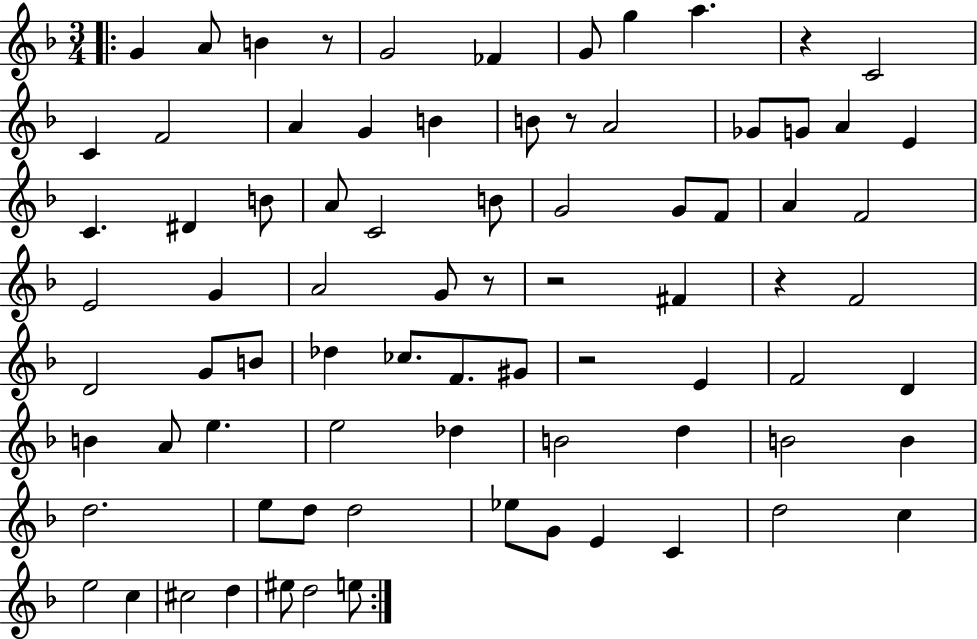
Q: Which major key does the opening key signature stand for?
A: F major